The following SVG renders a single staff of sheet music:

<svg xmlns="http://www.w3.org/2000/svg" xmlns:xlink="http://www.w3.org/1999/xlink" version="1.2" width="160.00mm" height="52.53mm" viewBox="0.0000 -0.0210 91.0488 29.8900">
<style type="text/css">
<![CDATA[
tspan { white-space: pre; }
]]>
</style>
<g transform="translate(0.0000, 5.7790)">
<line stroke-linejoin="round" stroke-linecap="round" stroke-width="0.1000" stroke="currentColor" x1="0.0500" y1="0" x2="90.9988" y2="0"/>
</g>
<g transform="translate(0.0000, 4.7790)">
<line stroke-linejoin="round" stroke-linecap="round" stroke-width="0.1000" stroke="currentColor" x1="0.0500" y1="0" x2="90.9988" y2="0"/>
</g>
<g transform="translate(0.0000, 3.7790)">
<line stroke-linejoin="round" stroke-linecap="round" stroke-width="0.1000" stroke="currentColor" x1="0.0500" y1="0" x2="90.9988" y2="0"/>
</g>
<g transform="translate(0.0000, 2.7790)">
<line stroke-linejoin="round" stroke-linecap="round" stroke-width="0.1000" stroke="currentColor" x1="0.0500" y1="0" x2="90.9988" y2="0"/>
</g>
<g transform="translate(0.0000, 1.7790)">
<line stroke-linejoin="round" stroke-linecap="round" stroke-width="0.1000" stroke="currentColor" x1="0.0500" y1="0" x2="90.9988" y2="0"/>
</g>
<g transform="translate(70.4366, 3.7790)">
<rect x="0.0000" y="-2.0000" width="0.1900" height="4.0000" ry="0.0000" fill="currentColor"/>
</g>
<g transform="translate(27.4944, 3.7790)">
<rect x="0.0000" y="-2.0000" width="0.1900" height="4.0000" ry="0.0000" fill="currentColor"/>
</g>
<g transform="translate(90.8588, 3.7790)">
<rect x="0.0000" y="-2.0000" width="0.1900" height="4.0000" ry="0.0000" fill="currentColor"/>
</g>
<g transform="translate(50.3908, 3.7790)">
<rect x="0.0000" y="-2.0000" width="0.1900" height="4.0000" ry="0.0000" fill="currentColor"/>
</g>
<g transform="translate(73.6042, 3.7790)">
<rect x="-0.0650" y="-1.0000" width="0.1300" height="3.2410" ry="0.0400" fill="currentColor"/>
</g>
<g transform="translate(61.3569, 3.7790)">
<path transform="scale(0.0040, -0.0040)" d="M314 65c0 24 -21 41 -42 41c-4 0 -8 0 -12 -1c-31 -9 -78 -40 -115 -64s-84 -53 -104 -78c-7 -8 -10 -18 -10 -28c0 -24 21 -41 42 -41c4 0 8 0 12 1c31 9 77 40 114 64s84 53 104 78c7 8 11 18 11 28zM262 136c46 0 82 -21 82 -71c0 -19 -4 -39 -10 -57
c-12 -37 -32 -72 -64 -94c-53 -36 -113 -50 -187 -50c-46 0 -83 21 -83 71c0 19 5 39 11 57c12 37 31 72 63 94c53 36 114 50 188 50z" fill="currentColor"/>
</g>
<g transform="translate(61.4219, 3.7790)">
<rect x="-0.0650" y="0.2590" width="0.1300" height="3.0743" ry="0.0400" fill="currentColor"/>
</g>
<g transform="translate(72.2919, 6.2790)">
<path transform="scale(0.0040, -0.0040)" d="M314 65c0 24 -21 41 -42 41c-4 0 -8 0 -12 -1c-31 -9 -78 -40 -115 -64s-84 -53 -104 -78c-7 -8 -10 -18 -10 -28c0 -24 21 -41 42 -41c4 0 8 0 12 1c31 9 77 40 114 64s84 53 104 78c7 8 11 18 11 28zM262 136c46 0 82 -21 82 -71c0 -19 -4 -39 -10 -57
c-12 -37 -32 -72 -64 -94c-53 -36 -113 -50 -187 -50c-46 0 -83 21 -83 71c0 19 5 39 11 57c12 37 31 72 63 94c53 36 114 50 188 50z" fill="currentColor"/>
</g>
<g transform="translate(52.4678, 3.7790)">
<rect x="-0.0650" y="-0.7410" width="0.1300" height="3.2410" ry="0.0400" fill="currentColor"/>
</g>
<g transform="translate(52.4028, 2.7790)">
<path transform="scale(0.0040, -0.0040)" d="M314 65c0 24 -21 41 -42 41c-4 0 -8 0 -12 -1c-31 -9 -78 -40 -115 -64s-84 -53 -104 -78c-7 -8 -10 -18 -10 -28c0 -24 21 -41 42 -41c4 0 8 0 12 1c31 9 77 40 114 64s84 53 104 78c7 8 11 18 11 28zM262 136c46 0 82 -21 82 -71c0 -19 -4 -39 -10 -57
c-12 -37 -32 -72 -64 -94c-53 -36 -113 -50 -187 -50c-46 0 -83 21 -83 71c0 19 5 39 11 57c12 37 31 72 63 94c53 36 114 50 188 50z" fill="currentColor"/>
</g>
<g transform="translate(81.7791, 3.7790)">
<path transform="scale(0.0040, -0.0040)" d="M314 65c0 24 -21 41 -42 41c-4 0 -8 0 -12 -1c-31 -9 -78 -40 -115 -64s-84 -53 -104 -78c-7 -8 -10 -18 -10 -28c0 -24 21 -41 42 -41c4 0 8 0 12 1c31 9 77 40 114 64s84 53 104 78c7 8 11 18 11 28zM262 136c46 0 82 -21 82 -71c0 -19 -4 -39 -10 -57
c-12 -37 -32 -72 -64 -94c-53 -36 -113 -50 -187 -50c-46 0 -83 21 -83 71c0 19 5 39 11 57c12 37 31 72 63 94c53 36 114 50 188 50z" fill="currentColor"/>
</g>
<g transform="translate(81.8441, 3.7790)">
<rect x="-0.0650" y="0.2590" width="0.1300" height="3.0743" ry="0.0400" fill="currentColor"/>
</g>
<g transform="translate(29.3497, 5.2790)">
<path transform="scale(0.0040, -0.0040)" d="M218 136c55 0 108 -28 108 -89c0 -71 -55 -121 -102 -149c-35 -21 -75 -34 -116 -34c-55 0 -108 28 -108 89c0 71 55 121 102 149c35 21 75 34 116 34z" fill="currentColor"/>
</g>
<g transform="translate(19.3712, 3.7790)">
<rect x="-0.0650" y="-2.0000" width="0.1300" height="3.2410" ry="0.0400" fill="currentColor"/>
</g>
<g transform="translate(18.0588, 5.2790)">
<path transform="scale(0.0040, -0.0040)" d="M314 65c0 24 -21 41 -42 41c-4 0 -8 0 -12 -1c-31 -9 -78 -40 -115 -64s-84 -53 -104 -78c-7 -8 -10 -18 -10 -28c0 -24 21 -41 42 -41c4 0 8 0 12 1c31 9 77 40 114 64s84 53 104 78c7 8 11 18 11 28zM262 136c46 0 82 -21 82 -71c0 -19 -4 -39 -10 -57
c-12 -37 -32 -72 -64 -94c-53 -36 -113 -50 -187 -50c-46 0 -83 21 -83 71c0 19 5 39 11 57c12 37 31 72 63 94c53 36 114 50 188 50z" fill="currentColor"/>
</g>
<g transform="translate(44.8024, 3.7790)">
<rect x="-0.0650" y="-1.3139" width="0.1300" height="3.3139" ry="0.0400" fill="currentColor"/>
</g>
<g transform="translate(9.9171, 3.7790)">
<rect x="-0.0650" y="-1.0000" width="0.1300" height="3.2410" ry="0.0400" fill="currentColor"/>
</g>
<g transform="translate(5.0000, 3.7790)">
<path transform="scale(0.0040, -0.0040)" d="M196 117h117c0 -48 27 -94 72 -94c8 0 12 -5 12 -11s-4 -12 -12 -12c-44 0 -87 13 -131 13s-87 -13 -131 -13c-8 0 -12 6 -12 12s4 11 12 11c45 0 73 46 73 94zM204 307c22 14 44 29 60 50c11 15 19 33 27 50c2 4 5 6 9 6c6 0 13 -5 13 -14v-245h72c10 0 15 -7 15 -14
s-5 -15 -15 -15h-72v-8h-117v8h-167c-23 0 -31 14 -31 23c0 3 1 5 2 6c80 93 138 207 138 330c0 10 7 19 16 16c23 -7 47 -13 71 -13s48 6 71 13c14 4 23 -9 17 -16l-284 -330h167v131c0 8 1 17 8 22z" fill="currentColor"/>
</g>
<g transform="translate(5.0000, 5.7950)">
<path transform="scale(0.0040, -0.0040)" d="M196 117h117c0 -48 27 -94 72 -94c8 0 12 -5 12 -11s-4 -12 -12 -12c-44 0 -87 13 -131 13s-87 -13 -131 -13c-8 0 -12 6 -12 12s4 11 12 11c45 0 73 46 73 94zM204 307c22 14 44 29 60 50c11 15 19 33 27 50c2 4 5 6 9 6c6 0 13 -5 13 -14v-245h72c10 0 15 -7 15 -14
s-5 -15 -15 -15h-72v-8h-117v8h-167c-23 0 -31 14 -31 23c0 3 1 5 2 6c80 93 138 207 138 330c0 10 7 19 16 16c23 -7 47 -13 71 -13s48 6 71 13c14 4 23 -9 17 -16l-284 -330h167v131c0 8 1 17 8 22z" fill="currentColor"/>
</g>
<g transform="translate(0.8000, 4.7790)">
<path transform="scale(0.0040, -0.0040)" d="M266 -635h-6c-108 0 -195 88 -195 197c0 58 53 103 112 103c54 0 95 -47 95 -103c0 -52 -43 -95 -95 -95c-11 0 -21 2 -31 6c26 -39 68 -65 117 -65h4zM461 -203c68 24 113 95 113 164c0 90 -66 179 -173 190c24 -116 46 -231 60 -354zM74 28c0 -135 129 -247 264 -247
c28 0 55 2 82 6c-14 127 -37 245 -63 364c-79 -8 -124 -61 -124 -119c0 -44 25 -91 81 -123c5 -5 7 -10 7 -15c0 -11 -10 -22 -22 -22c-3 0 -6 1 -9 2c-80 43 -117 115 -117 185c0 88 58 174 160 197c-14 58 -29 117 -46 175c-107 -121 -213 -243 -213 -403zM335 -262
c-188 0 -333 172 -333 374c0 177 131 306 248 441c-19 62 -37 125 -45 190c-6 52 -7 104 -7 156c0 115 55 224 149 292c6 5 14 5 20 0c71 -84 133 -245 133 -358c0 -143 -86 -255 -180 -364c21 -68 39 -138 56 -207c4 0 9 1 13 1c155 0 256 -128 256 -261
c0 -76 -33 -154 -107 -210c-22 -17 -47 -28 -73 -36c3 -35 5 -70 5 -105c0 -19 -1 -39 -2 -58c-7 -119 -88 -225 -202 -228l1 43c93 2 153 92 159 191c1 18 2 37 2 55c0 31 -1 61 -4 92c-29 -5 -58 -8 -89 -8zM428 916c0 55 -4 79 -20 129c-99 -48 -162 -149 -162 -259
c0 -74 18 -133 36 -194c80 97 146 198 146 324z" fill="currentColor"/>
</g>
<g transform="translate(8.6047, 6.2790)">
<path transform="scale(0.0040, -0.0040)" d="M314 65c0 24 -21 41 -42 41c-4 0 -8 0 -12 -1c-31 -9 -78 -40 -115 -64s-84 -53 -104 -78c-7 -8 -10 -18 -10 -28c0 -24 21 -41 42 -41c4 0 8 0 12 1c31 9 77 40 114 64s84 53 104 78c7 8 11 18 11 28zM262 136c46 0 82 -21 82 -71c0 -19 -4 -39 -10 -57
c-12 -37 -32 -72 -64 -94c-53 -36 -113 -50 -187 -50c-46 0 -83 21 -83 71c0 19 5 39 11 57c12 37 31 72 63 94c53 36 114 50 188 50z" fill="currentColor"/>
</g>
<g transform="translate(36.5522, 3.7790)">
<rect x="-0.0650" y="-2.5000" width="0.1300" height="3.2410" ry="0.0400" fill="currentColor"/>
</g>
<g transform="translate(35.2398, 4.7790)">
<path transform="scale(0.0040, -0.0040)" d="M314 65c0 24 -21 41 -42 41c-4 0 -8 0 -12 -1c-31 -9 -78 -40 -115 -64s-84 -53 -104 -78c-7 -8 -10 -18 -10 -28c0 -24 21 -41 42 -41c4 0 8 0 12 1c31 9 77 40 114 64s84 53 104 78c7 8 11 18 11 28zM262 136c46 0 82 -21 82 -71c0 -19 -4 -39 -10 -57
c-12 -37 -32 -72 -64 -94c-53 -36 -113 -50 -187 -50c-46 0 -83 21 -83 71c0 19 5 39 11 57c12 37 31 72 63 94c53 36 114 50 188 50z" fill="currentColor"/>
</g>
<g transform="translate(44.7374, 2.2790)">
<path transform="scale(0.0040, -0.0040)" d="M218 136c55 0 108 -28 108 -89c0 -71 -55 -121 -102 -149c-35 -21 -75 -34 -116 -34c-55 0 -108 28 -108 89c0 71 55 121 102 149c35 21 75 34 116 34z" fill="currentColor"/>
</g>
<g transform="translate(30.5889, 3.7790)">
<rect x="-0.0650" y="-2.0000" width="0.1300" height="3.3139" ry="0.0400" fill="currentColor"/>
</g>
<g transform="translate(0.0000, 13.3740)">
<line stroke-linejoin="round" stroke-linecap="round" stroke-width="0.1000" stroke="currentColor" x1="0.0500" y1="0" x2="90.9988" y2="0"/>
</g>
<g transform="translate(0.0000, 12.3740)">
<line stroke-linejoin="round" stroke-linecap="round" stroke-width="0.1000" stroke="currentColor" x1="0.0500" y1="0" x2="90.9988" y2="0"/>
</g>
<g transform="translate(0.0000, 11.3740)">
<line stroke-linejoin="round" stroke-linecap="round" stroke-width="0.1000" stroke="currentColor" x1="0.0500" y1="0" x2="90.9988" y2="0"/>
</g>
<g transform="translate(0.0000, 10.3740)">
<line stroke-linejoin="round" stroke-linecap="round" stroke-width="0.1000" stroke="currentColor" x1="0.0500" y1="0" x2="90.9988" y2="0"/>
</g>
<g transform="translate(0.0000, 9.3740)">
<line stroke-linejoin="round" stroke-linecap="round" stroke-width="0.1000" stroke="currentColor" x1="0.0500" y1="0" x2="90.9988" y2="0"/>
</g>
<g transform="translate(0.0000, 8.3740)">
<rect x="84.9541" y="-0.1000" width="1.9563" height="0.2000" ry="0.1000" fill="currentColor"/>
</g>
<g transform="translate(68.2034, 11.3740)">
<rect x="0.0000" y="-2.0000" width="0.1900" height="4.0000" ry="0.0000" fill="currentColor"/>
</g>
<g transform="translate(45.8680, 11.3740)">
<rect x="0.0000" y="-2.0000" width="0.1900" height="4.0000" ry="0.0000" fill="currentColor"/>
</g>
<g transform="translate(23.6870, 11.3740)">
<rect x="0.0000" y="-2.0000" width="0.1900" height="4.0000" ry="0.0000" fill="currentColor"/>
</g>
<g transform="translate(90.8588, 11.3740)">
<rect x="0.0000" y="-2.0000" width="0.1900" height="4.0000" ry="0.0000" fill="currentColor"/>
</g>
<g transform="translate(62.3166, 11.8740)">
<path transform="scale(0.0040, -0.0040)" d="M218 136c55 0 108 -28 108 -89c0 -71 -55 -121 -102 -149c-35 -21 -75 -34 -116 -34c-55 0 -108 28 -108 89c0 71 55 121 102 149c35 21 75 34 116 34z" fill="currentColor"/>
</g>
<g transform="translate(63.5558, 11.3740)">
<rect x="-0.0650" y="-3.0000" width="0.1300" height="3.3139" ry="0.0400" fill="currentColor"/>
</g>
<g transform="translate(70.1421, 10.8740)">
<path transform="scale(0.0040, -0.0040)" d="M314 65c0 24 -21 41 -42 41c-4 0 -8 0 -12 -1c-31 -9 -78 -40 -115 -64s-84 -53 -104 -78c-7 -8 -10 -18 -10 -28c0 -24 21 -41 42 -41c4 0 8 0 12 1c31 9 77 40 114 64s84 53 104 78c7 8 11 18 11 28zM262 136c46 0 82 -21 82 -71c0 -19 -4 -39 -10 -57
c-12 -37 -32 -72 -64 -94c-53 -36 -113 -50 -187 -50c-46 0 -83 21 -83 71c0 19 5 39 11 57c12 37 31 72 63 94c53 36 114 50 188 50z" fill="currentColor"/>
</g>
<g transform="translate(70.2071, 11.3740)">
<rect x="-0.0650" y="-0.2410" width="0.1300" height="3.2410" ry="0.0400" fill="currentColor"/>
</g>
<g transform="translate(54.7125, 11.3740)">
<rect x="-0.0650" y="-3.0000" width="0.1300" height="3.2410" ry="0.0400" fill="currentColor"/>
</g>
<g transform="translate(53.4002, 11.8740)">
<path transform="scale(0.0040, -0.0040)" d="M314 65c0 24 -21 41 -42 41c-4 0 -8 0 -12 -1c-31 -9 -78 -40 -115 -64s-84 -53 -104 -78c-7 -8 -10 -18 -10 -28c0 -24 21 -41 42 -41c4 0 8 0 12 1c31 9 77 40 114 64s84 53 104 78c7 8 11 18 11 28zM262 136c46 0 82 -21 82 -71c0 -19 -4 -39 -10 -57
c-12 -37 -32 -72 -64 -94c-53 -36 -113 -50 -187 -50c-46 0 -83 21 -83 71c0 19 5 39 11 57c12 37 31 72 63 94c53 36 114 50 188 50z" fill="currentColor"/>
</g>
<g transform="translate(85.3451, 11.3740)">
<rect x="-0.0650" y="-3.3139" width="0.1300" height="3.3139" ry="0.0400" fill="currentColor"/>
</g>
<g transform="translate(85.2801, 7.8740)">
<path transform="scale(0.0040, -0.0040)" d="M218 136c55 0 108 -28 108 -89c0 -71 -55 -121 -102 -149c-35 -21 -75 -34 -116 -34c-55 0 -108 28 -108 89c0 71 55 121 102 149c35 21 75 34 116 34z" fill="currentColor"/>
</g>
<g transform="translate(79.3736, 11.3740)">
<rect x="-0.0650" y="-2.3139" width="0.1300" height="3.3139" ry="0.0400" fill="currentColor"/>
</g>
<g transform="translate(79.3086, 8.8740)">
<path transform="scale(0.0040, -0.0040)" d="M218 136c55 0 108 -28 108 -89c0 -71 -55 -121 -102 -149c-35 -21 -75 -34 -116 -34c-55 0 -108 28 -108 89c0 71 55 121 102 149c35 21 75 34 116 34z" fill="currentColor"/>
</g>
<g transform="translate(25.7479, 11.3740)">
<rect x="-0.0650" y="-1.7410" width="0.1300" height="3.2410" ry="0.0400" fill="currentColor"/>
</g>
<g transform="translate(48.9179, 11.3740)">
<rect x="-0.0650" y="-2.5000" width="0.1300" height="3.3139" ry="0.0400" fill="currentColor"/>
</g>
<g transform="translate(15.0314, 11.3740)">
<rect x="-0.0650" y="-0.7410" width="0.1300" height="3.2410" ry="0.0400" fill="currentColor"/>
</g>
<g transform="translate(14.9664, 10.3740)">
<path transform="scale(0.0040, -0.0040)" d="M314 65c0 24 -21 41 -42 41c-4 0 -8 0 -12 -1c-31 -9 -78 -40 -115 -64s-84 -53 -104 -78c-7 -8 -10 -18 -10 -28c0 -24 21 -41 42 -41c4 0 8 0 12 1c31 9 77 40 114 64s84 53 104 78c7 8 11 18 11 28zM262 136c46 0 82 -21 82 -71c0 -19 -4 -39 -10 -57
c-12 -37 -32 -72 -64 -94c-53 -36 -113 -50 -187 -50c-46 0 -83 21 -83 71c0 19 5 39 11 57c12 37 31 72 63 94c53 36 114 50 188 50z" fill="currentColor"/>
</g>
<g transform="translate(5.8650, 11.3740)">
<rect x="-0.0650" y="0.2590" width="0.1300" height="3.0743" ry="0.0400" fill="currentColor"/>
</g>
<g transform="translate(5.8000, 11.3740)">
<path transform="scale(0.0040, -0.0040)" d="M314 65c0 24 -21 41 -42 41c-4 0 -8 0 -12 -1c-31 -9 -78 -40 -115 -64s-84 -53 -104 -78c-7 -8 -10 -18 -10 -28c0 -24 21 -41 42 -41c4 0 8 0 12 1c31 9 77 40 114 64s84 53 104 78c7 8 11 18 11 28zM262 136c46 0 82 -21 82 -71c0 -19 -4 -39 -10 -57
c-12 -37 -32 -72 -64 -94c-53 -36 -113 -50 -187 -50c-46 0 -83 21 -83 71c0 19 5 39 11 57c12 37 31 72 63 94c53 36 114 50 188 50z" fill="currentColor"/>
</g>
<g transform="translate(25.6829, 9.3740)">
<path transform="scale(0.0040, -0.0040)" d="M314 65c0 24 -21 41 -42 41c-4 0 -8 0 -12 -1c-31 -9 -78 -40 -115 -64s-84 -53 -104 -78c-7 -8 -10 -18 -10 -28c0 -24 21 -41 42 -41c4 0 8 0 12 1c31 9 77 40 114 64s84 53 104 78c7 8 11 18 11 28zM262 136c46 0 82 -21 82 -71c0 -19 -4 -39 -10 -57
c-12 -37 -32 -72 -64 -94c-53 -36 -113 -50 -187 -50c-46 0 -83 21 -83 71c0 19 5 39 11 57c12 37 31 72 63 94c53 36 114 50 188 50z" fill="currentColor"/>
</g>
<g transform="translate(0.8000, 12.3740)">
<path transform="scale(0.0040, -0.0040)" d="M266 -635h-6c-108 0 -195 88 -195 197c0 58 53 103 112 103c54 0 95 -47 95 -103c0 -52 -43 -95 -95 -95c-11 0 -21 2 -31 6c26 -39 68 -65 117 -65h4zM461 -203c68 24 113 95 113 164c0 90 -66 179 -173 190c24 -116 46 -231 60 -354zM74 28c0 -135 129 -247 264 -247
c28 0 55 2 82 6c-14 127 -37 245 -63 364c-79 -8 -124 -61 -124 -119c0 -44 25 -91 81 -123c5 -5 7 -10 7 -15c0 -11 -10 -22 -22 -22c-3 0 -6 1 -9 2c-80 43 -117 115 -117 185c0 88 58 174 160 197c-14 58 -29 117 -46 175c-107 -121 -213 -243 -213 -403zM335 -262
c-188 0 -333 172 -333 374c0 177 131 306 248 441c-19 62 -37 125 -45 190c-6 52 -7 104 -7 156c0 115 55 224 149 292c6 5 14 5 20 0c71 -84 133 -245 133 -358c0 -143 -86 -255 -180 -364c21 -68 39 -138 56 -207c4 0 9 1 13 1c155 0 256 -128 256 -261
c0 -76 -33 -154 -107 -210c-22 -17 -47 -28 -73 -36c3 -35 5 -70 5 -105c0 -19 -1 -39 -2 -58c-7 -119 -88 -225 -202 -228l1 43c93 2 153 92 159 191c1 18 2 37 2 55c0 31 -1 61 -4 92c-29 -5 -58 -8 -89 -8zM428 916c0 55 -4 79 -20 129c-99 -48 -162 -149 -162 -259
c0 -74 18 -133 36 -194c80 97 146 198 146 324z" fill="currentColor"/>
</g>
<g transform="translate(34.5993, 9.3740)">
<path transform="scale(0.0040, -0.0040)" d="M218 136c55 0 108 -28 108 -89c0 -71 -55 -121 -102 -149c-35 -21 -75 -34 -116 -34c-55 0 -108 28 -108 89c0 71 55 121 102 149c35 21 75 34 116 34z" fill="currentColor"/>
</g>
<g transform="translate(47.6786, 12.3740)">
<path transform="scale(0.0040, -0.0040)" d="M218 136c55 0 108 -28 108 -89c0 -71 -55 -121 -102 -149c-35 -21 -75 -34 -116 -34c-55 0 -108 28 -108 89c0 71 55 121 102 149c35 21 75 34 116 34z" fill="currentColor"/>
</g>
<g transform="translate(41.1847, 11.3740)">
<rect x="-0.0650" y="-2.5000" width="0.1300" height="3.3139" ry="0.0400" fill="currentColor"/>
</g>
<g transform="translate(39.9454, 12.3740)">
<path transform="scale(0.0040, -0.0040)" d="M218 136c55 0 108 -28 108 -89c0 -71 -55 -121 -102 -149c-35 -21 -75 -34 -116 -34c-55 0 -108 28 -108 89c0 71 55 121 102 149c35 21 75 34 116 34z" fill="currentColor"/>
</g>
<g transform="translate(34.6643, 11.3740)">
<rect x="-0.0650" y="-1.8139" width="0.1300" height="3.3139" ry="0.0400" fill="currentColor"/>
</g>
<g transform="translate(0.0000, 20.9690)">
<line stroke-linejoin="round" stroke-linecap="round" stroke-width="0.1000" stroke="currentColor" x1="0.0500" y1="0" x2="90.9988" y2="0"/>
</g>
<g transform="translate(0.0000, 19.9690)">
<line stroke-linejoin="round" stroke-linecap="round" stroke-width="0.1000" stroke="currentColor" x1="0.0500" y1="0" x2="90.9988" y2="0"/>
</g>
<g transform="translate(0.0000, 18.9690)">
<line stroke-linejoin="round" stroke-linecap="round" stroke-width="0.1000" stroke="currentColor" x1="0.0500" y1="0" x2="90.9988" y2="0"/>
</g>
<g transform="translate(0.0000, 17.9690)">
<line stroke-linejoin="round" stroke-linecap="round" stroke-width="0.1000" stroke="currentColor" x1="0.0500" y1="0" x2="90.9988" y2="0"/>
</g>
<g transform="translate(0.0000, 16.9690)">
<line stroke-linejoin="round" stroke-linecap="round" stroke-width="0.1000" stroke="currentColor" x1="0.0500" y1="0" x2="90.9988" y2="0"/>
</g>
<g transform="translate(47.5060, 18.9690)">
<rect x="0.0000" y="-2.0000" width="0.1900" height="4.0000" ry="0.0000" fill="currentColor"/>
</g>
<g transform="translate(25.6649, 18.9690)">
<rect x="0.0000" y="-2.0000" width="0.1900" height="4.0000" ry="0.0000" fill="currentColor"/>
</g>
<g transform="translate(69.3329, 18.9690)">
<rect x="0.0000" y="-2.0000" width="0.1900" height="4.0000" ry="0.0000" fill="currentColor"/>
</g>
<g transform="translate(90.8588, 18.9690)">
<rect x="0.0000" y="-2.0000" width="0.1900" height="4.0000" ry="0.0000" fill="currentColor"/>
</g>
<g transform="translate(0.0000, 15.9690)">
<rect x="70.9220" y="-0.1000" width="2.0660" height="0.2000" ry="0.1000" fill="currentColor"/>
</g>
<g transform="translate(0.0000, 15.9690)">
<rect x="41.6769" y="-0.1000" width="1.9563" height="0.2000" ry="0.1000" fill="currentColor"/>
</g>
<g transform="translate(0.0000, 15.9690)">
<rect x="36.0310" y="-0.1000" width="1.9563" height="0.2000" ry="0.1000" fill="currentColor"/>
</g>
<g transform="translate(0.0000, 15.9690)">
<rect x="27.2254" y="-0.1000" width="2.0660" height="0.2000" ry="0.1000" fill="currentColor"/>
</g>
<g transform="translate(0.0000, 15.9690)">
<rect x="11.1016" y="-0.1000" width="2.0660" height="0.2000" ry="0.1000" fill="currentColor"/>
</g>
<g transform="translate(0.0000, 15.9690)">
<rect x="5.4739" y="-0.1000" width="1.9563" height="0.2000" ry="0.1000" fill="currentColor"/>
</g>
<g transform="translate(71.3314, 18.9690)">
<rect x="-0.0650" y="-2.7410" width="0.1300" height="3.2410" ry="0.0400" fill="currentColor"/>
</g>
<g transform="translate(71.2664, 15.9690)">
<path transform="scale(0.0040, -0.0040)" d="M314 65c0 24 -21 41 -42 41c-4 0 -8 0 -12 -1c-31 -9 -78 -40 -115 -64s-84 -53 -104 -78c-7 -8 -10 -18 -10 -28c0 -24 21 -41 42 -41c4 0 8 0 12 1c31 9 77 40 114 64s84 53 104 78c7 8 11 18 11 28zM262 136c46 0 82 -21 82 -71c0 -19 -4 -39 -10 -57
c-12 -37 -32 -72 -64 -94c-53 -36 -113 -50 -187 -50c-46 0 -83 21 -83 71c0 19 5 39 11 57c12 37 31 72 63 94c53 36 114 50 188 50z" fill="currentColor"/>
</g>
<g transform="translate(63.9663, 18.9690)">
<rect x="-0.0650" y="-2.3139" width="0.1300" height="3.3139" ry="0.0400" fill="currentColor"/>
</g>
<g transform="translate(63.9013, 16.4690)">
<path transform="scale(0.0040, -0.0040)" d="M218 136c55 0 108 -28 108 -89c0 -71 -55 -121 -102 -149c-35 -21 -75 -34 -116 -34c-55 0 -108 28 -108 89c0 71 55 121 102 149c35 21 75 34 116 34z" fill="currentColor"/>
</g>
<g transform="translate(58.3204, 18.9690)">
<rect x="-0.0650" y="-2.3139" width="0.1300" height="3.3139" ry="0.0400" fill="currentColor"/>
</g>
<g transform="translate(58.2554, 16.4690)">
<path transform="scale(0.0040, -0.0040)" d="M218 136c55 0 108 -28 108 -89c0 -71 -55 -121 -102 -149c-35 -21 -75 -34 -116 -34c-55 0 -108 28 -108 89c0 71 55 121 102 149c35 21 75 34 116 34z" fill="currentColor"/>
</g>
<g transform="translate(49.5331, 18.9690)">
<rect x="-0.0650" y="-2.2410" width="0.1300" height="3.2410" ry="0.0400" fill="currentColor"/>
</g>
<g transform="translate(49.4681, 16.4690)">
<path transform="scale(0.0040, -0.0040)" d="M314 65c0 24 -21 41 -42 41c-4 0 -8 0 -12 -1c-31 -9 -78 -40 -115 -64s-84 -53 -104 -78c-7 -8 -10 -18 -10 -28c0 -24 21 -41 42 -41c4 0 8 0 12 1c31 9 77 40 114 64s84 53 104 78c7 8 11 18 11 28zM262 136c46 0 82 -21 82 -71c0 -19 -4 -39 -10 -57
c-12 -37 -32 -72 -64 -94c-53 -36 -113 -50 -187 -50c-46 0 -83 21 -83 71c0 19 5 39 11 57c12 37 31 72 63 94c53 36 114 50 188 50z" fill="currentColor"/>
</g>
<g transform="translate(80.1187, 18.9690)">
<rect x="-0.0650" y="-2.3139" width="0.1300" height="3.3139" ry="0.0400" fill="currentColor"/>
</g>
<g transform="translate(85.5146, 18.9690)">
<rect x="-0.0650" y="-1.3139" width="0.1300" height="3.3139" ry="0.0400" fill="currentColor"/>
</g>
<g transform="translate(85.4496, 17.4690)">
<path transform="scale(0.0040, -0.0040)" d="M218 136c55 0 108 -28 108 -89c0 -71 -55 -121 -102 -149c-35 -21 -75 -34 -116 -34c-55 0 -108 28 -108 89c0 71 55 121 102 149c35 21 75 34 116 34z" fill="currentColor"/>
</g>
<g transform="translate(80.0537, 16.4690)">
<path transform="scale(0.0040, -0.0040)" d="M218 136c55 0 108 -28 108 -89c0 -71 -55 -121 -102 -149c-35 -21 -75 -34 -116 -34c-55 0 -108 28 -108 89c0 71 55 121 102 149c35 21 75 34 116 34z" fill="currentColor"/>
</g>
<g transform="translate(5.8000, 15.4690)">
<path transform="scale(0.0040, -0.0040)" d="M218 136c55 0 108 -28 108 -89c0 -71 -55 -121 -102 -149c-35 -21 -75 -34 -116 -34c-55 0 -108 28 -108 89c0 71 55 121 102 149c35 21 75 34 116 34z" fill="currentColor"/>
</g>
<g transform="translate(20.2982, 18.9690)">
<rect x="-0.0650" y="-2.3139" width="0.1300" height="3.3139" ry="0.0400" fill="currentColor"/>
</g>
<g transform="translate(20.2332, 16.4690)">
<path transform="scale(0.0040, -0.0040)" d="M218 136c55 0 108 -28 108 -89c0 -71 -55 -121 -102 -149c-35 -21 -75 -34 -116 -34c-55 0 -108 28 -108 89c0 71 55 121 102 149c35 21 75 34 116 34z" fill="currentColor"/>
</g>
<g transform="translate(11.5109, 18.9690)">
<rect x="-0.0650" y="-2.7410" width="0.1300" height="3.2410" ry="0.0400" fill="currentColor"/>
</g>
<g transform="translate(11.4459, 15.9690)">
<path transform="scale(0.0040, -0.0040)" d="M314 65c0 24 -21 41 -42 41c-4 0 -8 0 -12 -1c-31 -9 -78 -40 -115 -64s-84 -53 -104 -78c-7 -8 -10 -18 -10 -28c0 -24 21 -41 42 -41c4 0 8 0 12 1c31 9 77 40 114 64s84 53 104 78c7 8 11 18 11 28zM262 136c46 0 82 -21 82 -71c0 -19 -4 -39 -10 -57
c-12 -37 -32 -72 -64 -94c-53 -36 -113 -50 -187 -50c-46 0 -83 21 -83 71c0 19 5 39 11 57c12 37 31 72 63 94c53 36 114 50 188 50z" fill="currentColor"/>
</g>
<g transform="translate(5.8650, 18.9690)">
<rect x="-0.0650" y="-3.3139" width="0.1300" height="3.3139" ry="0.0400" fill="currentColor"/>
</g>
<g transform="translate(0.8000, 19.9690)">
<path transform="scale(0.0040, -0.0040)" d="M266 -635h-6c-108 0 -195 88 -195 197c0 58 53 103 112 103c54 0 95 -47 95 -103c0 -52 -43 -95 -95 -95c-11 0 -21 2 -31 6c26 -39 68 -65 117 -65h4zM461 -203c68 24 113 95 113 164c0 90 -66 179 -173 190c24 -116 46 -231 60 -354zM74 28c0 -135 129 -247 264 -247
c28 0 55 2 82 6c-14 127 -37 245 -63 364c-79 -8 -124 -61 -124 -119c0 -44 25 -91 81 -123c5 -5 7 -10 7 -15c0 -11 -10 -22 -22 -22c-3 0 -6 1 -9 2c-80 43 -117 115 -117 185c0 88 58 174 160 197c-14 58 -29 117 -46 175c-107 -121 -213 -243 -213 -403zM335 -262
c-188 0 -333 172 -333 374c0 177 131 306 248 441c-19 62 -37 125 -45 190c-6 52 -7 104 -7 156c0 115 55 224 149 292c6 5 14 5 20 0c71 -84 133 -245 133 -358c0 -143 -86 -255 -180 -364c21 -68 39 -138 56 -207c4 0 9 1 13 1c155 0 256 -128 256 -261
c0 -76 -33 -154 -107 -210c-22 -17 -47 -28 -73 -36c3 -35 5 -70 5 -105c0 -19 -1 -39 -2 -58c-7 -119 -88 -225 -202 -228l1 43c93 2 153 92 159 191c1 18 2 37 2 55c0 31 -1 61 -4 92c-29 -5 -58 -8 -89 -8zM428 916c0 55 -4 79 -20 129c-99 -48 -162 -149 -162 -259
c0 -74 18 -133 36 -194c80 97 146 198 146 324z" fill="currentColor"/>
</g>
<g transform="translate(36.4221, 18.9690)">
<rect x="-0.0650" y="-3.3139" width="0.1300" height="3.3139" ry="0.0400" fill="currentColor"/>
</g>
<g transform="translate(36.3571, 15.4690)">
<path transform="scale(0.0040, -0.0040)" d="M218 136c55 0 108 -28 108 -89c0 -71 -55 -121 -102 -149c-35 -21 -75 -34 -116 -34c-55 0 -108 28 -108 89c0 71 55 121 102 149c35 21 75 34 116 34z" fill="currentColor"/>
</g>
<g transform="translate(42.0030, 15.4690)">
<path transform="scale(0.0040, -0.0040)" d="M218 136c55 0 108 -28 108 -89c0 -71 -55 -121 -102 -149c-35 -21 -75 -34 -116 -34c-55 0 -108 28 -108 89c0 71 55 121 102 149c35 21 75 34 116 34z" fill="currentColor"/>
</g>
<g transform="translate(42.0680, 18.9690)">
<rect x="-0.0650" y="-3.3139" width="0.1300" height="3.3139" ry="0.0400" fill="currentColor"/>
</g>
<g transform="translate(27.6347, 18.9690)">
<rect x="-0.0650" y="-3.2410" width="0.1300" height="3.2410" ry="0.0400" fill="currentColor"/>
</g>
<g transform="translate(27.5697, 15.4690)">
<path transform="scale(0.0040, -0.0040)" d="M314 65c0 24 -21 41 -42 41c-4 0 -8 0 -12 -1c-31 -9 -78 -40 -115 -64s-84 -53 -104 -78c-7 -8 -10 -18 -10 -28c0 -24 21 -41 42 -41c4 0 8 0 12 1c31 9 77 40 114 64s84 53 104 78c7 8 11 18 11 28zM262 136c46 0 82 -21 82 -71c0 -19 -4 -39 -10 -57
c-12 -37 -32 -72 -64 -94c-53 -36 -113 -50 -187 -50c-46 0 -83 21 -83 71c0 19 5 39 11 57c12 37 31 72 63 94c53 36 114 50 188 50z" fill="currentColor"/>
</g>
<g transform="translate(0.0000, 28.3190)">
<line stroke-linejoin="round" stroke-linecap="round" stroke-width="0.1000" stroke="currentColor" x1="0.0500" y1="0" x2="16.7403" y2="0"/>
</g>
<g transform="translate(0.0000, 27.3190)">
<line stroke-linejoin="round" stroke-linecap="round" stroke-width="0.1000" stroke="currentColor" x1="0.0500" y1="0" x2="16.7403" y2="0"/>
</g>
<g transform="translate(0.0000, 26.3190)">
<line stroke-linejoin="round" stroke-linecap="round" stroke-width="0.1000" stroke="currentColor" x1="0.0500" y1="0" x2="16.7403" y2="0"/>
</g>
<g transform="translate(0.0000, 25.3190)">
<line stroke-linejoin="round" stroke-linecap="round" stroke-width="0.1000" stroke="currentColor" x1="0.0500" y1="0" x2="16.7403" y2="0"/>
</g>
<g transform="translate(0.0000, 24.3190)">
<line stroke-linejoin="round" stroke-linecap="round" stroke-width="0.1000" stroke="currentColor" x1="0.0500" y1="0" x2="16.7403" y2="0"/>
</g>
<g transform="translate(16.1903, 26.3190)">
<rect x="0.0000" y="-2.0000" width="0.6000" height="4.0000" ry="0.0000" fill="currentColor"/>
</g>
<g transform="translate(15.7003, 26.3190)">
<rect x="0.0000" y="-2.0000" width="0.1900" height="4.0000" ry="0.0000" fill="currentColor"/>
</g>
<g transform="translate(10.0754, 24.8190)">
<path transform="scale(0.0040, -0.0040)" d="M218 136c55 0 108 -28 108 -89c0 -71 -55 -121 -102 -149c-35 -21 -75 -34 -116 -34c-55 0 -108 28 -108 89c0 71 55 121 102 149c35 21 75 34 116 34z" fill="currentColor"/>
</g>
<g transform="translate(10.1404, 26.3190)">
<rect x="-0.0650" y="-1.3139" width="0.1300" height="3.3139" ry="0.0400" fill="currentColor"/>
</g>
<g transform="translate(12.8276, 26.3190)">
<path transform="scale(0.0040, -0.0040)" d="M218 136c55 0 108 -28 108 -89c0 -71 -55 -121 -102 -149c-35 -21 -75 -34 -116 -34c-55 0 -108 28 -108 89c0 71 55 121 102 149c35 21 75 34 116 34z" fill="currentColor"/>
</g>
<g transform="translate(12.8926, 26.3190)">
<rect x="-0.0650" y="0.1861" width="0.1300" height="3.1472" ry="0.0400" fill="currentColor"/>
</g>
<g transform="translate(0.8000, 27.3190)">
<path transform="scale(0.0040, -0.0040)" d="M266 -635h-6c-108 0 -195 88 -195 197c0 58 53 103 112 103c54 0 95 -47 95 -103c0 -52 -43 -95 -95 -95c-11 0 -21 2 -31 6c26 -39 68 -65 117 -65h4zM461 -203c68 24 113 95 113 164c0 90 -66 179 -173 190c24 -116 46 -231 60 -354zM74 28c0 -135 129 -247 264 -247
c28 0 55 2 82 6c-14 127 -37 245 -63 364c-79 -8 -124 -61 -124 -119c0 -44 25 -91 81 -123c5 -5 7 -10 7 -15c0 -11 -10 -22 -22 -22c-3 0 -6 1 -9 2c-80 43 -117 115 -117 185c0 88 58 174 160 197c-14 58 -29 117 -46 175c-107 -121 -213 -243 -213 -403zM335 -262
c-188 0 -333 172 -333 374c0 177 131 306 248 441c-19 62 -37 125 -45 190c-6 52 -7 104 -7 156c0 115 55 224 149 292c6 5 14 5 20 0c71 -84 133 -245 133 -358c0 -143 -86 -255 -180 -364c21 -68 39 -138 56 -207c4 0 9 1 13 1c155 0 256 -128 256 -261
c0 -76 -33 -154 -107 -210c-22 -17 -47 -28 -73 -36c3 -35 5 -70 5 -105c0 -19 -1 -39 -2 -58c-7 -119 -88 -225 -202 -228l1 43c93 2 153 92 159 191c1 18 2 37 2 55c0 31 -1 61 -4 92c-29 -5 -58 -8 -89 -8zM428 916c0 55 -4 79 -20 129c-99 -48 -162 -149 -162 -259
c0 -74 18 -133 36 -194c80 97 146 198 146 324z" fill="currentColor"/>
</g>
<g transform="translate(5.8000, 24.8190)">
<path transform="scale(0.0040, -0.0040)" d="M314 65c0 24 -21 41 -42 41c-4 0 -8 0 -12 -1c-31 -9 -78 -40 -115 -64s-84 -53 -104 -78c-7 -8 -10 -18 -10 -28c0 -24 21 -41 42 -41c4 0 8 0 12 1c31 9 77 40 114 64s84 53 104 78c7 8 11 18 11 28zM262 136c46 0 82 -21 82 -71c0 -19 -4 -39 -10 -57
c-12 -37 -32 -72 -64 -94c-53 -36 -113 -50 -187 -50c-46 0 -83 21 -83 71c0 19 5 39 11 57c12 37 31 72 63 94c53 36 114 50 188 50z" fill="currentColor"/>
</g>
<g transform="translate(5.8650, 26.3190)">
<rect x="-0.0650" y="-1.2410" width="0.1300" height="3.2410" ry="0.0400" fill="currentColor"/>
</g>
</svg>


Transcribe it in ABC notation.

X:1
T:
M:4/4
L:1/8
K:C
D4 F4 | F2 G4 e2 | d4 B4 | D4 B4 |
B4 d4 | f4 f2 G2 | G2 A4 A2 | c4 g2 b2 |
b2 a4 g2 | b4 b2 b2 | g4 g2 g2 | a4 g2 e2 |
e4 e2 B2 |]